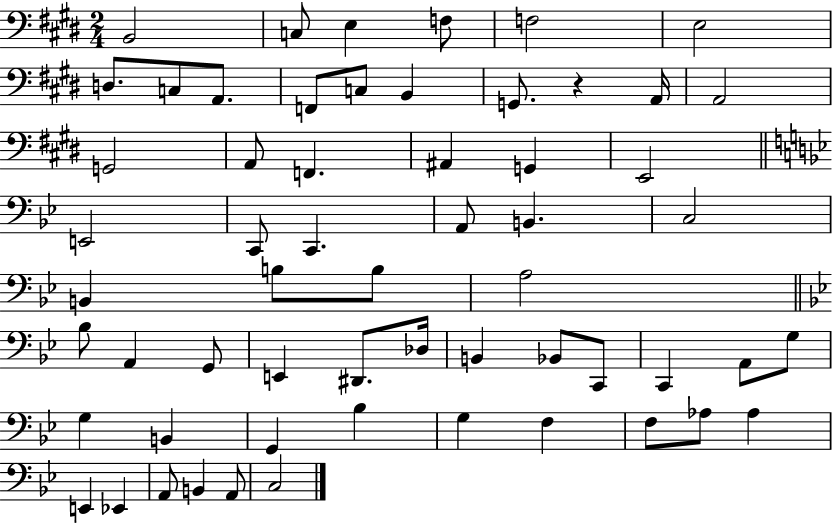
X:1
T:
M:2/4
L:1/8
K:E clef=bass
B,,4 | =C, E,2 =F, | =F,4 | E,4 |
=D,3/2 =C, A,,3/2 | =F,, =C, B,,2 | =G,,3/2 z2 A,,/2 | A,,4 |
=G,,4 | A,, =F,,3 | ^A,,2 =G,,2 | E,,4 ||
K:Bb clef=bass
=E,,4 | C,, C,,3 | A,, =B,,3 | C,4 |
=B,,2 =B, =B, | A,4 ||
K:Bb clef=bass
B, A,,2 G,, | =E,,2 ^D,,3/2 _D,/2 | =B,,2 _B,, C,, | C,,2 A,, G, |
G,2 =B,,2 | G,,2 B,2 | G,2 F,2 | F, _A, _A,2 |
=E,,2 _E,,2 | A,, =B,,2 A,, | C,4 |]